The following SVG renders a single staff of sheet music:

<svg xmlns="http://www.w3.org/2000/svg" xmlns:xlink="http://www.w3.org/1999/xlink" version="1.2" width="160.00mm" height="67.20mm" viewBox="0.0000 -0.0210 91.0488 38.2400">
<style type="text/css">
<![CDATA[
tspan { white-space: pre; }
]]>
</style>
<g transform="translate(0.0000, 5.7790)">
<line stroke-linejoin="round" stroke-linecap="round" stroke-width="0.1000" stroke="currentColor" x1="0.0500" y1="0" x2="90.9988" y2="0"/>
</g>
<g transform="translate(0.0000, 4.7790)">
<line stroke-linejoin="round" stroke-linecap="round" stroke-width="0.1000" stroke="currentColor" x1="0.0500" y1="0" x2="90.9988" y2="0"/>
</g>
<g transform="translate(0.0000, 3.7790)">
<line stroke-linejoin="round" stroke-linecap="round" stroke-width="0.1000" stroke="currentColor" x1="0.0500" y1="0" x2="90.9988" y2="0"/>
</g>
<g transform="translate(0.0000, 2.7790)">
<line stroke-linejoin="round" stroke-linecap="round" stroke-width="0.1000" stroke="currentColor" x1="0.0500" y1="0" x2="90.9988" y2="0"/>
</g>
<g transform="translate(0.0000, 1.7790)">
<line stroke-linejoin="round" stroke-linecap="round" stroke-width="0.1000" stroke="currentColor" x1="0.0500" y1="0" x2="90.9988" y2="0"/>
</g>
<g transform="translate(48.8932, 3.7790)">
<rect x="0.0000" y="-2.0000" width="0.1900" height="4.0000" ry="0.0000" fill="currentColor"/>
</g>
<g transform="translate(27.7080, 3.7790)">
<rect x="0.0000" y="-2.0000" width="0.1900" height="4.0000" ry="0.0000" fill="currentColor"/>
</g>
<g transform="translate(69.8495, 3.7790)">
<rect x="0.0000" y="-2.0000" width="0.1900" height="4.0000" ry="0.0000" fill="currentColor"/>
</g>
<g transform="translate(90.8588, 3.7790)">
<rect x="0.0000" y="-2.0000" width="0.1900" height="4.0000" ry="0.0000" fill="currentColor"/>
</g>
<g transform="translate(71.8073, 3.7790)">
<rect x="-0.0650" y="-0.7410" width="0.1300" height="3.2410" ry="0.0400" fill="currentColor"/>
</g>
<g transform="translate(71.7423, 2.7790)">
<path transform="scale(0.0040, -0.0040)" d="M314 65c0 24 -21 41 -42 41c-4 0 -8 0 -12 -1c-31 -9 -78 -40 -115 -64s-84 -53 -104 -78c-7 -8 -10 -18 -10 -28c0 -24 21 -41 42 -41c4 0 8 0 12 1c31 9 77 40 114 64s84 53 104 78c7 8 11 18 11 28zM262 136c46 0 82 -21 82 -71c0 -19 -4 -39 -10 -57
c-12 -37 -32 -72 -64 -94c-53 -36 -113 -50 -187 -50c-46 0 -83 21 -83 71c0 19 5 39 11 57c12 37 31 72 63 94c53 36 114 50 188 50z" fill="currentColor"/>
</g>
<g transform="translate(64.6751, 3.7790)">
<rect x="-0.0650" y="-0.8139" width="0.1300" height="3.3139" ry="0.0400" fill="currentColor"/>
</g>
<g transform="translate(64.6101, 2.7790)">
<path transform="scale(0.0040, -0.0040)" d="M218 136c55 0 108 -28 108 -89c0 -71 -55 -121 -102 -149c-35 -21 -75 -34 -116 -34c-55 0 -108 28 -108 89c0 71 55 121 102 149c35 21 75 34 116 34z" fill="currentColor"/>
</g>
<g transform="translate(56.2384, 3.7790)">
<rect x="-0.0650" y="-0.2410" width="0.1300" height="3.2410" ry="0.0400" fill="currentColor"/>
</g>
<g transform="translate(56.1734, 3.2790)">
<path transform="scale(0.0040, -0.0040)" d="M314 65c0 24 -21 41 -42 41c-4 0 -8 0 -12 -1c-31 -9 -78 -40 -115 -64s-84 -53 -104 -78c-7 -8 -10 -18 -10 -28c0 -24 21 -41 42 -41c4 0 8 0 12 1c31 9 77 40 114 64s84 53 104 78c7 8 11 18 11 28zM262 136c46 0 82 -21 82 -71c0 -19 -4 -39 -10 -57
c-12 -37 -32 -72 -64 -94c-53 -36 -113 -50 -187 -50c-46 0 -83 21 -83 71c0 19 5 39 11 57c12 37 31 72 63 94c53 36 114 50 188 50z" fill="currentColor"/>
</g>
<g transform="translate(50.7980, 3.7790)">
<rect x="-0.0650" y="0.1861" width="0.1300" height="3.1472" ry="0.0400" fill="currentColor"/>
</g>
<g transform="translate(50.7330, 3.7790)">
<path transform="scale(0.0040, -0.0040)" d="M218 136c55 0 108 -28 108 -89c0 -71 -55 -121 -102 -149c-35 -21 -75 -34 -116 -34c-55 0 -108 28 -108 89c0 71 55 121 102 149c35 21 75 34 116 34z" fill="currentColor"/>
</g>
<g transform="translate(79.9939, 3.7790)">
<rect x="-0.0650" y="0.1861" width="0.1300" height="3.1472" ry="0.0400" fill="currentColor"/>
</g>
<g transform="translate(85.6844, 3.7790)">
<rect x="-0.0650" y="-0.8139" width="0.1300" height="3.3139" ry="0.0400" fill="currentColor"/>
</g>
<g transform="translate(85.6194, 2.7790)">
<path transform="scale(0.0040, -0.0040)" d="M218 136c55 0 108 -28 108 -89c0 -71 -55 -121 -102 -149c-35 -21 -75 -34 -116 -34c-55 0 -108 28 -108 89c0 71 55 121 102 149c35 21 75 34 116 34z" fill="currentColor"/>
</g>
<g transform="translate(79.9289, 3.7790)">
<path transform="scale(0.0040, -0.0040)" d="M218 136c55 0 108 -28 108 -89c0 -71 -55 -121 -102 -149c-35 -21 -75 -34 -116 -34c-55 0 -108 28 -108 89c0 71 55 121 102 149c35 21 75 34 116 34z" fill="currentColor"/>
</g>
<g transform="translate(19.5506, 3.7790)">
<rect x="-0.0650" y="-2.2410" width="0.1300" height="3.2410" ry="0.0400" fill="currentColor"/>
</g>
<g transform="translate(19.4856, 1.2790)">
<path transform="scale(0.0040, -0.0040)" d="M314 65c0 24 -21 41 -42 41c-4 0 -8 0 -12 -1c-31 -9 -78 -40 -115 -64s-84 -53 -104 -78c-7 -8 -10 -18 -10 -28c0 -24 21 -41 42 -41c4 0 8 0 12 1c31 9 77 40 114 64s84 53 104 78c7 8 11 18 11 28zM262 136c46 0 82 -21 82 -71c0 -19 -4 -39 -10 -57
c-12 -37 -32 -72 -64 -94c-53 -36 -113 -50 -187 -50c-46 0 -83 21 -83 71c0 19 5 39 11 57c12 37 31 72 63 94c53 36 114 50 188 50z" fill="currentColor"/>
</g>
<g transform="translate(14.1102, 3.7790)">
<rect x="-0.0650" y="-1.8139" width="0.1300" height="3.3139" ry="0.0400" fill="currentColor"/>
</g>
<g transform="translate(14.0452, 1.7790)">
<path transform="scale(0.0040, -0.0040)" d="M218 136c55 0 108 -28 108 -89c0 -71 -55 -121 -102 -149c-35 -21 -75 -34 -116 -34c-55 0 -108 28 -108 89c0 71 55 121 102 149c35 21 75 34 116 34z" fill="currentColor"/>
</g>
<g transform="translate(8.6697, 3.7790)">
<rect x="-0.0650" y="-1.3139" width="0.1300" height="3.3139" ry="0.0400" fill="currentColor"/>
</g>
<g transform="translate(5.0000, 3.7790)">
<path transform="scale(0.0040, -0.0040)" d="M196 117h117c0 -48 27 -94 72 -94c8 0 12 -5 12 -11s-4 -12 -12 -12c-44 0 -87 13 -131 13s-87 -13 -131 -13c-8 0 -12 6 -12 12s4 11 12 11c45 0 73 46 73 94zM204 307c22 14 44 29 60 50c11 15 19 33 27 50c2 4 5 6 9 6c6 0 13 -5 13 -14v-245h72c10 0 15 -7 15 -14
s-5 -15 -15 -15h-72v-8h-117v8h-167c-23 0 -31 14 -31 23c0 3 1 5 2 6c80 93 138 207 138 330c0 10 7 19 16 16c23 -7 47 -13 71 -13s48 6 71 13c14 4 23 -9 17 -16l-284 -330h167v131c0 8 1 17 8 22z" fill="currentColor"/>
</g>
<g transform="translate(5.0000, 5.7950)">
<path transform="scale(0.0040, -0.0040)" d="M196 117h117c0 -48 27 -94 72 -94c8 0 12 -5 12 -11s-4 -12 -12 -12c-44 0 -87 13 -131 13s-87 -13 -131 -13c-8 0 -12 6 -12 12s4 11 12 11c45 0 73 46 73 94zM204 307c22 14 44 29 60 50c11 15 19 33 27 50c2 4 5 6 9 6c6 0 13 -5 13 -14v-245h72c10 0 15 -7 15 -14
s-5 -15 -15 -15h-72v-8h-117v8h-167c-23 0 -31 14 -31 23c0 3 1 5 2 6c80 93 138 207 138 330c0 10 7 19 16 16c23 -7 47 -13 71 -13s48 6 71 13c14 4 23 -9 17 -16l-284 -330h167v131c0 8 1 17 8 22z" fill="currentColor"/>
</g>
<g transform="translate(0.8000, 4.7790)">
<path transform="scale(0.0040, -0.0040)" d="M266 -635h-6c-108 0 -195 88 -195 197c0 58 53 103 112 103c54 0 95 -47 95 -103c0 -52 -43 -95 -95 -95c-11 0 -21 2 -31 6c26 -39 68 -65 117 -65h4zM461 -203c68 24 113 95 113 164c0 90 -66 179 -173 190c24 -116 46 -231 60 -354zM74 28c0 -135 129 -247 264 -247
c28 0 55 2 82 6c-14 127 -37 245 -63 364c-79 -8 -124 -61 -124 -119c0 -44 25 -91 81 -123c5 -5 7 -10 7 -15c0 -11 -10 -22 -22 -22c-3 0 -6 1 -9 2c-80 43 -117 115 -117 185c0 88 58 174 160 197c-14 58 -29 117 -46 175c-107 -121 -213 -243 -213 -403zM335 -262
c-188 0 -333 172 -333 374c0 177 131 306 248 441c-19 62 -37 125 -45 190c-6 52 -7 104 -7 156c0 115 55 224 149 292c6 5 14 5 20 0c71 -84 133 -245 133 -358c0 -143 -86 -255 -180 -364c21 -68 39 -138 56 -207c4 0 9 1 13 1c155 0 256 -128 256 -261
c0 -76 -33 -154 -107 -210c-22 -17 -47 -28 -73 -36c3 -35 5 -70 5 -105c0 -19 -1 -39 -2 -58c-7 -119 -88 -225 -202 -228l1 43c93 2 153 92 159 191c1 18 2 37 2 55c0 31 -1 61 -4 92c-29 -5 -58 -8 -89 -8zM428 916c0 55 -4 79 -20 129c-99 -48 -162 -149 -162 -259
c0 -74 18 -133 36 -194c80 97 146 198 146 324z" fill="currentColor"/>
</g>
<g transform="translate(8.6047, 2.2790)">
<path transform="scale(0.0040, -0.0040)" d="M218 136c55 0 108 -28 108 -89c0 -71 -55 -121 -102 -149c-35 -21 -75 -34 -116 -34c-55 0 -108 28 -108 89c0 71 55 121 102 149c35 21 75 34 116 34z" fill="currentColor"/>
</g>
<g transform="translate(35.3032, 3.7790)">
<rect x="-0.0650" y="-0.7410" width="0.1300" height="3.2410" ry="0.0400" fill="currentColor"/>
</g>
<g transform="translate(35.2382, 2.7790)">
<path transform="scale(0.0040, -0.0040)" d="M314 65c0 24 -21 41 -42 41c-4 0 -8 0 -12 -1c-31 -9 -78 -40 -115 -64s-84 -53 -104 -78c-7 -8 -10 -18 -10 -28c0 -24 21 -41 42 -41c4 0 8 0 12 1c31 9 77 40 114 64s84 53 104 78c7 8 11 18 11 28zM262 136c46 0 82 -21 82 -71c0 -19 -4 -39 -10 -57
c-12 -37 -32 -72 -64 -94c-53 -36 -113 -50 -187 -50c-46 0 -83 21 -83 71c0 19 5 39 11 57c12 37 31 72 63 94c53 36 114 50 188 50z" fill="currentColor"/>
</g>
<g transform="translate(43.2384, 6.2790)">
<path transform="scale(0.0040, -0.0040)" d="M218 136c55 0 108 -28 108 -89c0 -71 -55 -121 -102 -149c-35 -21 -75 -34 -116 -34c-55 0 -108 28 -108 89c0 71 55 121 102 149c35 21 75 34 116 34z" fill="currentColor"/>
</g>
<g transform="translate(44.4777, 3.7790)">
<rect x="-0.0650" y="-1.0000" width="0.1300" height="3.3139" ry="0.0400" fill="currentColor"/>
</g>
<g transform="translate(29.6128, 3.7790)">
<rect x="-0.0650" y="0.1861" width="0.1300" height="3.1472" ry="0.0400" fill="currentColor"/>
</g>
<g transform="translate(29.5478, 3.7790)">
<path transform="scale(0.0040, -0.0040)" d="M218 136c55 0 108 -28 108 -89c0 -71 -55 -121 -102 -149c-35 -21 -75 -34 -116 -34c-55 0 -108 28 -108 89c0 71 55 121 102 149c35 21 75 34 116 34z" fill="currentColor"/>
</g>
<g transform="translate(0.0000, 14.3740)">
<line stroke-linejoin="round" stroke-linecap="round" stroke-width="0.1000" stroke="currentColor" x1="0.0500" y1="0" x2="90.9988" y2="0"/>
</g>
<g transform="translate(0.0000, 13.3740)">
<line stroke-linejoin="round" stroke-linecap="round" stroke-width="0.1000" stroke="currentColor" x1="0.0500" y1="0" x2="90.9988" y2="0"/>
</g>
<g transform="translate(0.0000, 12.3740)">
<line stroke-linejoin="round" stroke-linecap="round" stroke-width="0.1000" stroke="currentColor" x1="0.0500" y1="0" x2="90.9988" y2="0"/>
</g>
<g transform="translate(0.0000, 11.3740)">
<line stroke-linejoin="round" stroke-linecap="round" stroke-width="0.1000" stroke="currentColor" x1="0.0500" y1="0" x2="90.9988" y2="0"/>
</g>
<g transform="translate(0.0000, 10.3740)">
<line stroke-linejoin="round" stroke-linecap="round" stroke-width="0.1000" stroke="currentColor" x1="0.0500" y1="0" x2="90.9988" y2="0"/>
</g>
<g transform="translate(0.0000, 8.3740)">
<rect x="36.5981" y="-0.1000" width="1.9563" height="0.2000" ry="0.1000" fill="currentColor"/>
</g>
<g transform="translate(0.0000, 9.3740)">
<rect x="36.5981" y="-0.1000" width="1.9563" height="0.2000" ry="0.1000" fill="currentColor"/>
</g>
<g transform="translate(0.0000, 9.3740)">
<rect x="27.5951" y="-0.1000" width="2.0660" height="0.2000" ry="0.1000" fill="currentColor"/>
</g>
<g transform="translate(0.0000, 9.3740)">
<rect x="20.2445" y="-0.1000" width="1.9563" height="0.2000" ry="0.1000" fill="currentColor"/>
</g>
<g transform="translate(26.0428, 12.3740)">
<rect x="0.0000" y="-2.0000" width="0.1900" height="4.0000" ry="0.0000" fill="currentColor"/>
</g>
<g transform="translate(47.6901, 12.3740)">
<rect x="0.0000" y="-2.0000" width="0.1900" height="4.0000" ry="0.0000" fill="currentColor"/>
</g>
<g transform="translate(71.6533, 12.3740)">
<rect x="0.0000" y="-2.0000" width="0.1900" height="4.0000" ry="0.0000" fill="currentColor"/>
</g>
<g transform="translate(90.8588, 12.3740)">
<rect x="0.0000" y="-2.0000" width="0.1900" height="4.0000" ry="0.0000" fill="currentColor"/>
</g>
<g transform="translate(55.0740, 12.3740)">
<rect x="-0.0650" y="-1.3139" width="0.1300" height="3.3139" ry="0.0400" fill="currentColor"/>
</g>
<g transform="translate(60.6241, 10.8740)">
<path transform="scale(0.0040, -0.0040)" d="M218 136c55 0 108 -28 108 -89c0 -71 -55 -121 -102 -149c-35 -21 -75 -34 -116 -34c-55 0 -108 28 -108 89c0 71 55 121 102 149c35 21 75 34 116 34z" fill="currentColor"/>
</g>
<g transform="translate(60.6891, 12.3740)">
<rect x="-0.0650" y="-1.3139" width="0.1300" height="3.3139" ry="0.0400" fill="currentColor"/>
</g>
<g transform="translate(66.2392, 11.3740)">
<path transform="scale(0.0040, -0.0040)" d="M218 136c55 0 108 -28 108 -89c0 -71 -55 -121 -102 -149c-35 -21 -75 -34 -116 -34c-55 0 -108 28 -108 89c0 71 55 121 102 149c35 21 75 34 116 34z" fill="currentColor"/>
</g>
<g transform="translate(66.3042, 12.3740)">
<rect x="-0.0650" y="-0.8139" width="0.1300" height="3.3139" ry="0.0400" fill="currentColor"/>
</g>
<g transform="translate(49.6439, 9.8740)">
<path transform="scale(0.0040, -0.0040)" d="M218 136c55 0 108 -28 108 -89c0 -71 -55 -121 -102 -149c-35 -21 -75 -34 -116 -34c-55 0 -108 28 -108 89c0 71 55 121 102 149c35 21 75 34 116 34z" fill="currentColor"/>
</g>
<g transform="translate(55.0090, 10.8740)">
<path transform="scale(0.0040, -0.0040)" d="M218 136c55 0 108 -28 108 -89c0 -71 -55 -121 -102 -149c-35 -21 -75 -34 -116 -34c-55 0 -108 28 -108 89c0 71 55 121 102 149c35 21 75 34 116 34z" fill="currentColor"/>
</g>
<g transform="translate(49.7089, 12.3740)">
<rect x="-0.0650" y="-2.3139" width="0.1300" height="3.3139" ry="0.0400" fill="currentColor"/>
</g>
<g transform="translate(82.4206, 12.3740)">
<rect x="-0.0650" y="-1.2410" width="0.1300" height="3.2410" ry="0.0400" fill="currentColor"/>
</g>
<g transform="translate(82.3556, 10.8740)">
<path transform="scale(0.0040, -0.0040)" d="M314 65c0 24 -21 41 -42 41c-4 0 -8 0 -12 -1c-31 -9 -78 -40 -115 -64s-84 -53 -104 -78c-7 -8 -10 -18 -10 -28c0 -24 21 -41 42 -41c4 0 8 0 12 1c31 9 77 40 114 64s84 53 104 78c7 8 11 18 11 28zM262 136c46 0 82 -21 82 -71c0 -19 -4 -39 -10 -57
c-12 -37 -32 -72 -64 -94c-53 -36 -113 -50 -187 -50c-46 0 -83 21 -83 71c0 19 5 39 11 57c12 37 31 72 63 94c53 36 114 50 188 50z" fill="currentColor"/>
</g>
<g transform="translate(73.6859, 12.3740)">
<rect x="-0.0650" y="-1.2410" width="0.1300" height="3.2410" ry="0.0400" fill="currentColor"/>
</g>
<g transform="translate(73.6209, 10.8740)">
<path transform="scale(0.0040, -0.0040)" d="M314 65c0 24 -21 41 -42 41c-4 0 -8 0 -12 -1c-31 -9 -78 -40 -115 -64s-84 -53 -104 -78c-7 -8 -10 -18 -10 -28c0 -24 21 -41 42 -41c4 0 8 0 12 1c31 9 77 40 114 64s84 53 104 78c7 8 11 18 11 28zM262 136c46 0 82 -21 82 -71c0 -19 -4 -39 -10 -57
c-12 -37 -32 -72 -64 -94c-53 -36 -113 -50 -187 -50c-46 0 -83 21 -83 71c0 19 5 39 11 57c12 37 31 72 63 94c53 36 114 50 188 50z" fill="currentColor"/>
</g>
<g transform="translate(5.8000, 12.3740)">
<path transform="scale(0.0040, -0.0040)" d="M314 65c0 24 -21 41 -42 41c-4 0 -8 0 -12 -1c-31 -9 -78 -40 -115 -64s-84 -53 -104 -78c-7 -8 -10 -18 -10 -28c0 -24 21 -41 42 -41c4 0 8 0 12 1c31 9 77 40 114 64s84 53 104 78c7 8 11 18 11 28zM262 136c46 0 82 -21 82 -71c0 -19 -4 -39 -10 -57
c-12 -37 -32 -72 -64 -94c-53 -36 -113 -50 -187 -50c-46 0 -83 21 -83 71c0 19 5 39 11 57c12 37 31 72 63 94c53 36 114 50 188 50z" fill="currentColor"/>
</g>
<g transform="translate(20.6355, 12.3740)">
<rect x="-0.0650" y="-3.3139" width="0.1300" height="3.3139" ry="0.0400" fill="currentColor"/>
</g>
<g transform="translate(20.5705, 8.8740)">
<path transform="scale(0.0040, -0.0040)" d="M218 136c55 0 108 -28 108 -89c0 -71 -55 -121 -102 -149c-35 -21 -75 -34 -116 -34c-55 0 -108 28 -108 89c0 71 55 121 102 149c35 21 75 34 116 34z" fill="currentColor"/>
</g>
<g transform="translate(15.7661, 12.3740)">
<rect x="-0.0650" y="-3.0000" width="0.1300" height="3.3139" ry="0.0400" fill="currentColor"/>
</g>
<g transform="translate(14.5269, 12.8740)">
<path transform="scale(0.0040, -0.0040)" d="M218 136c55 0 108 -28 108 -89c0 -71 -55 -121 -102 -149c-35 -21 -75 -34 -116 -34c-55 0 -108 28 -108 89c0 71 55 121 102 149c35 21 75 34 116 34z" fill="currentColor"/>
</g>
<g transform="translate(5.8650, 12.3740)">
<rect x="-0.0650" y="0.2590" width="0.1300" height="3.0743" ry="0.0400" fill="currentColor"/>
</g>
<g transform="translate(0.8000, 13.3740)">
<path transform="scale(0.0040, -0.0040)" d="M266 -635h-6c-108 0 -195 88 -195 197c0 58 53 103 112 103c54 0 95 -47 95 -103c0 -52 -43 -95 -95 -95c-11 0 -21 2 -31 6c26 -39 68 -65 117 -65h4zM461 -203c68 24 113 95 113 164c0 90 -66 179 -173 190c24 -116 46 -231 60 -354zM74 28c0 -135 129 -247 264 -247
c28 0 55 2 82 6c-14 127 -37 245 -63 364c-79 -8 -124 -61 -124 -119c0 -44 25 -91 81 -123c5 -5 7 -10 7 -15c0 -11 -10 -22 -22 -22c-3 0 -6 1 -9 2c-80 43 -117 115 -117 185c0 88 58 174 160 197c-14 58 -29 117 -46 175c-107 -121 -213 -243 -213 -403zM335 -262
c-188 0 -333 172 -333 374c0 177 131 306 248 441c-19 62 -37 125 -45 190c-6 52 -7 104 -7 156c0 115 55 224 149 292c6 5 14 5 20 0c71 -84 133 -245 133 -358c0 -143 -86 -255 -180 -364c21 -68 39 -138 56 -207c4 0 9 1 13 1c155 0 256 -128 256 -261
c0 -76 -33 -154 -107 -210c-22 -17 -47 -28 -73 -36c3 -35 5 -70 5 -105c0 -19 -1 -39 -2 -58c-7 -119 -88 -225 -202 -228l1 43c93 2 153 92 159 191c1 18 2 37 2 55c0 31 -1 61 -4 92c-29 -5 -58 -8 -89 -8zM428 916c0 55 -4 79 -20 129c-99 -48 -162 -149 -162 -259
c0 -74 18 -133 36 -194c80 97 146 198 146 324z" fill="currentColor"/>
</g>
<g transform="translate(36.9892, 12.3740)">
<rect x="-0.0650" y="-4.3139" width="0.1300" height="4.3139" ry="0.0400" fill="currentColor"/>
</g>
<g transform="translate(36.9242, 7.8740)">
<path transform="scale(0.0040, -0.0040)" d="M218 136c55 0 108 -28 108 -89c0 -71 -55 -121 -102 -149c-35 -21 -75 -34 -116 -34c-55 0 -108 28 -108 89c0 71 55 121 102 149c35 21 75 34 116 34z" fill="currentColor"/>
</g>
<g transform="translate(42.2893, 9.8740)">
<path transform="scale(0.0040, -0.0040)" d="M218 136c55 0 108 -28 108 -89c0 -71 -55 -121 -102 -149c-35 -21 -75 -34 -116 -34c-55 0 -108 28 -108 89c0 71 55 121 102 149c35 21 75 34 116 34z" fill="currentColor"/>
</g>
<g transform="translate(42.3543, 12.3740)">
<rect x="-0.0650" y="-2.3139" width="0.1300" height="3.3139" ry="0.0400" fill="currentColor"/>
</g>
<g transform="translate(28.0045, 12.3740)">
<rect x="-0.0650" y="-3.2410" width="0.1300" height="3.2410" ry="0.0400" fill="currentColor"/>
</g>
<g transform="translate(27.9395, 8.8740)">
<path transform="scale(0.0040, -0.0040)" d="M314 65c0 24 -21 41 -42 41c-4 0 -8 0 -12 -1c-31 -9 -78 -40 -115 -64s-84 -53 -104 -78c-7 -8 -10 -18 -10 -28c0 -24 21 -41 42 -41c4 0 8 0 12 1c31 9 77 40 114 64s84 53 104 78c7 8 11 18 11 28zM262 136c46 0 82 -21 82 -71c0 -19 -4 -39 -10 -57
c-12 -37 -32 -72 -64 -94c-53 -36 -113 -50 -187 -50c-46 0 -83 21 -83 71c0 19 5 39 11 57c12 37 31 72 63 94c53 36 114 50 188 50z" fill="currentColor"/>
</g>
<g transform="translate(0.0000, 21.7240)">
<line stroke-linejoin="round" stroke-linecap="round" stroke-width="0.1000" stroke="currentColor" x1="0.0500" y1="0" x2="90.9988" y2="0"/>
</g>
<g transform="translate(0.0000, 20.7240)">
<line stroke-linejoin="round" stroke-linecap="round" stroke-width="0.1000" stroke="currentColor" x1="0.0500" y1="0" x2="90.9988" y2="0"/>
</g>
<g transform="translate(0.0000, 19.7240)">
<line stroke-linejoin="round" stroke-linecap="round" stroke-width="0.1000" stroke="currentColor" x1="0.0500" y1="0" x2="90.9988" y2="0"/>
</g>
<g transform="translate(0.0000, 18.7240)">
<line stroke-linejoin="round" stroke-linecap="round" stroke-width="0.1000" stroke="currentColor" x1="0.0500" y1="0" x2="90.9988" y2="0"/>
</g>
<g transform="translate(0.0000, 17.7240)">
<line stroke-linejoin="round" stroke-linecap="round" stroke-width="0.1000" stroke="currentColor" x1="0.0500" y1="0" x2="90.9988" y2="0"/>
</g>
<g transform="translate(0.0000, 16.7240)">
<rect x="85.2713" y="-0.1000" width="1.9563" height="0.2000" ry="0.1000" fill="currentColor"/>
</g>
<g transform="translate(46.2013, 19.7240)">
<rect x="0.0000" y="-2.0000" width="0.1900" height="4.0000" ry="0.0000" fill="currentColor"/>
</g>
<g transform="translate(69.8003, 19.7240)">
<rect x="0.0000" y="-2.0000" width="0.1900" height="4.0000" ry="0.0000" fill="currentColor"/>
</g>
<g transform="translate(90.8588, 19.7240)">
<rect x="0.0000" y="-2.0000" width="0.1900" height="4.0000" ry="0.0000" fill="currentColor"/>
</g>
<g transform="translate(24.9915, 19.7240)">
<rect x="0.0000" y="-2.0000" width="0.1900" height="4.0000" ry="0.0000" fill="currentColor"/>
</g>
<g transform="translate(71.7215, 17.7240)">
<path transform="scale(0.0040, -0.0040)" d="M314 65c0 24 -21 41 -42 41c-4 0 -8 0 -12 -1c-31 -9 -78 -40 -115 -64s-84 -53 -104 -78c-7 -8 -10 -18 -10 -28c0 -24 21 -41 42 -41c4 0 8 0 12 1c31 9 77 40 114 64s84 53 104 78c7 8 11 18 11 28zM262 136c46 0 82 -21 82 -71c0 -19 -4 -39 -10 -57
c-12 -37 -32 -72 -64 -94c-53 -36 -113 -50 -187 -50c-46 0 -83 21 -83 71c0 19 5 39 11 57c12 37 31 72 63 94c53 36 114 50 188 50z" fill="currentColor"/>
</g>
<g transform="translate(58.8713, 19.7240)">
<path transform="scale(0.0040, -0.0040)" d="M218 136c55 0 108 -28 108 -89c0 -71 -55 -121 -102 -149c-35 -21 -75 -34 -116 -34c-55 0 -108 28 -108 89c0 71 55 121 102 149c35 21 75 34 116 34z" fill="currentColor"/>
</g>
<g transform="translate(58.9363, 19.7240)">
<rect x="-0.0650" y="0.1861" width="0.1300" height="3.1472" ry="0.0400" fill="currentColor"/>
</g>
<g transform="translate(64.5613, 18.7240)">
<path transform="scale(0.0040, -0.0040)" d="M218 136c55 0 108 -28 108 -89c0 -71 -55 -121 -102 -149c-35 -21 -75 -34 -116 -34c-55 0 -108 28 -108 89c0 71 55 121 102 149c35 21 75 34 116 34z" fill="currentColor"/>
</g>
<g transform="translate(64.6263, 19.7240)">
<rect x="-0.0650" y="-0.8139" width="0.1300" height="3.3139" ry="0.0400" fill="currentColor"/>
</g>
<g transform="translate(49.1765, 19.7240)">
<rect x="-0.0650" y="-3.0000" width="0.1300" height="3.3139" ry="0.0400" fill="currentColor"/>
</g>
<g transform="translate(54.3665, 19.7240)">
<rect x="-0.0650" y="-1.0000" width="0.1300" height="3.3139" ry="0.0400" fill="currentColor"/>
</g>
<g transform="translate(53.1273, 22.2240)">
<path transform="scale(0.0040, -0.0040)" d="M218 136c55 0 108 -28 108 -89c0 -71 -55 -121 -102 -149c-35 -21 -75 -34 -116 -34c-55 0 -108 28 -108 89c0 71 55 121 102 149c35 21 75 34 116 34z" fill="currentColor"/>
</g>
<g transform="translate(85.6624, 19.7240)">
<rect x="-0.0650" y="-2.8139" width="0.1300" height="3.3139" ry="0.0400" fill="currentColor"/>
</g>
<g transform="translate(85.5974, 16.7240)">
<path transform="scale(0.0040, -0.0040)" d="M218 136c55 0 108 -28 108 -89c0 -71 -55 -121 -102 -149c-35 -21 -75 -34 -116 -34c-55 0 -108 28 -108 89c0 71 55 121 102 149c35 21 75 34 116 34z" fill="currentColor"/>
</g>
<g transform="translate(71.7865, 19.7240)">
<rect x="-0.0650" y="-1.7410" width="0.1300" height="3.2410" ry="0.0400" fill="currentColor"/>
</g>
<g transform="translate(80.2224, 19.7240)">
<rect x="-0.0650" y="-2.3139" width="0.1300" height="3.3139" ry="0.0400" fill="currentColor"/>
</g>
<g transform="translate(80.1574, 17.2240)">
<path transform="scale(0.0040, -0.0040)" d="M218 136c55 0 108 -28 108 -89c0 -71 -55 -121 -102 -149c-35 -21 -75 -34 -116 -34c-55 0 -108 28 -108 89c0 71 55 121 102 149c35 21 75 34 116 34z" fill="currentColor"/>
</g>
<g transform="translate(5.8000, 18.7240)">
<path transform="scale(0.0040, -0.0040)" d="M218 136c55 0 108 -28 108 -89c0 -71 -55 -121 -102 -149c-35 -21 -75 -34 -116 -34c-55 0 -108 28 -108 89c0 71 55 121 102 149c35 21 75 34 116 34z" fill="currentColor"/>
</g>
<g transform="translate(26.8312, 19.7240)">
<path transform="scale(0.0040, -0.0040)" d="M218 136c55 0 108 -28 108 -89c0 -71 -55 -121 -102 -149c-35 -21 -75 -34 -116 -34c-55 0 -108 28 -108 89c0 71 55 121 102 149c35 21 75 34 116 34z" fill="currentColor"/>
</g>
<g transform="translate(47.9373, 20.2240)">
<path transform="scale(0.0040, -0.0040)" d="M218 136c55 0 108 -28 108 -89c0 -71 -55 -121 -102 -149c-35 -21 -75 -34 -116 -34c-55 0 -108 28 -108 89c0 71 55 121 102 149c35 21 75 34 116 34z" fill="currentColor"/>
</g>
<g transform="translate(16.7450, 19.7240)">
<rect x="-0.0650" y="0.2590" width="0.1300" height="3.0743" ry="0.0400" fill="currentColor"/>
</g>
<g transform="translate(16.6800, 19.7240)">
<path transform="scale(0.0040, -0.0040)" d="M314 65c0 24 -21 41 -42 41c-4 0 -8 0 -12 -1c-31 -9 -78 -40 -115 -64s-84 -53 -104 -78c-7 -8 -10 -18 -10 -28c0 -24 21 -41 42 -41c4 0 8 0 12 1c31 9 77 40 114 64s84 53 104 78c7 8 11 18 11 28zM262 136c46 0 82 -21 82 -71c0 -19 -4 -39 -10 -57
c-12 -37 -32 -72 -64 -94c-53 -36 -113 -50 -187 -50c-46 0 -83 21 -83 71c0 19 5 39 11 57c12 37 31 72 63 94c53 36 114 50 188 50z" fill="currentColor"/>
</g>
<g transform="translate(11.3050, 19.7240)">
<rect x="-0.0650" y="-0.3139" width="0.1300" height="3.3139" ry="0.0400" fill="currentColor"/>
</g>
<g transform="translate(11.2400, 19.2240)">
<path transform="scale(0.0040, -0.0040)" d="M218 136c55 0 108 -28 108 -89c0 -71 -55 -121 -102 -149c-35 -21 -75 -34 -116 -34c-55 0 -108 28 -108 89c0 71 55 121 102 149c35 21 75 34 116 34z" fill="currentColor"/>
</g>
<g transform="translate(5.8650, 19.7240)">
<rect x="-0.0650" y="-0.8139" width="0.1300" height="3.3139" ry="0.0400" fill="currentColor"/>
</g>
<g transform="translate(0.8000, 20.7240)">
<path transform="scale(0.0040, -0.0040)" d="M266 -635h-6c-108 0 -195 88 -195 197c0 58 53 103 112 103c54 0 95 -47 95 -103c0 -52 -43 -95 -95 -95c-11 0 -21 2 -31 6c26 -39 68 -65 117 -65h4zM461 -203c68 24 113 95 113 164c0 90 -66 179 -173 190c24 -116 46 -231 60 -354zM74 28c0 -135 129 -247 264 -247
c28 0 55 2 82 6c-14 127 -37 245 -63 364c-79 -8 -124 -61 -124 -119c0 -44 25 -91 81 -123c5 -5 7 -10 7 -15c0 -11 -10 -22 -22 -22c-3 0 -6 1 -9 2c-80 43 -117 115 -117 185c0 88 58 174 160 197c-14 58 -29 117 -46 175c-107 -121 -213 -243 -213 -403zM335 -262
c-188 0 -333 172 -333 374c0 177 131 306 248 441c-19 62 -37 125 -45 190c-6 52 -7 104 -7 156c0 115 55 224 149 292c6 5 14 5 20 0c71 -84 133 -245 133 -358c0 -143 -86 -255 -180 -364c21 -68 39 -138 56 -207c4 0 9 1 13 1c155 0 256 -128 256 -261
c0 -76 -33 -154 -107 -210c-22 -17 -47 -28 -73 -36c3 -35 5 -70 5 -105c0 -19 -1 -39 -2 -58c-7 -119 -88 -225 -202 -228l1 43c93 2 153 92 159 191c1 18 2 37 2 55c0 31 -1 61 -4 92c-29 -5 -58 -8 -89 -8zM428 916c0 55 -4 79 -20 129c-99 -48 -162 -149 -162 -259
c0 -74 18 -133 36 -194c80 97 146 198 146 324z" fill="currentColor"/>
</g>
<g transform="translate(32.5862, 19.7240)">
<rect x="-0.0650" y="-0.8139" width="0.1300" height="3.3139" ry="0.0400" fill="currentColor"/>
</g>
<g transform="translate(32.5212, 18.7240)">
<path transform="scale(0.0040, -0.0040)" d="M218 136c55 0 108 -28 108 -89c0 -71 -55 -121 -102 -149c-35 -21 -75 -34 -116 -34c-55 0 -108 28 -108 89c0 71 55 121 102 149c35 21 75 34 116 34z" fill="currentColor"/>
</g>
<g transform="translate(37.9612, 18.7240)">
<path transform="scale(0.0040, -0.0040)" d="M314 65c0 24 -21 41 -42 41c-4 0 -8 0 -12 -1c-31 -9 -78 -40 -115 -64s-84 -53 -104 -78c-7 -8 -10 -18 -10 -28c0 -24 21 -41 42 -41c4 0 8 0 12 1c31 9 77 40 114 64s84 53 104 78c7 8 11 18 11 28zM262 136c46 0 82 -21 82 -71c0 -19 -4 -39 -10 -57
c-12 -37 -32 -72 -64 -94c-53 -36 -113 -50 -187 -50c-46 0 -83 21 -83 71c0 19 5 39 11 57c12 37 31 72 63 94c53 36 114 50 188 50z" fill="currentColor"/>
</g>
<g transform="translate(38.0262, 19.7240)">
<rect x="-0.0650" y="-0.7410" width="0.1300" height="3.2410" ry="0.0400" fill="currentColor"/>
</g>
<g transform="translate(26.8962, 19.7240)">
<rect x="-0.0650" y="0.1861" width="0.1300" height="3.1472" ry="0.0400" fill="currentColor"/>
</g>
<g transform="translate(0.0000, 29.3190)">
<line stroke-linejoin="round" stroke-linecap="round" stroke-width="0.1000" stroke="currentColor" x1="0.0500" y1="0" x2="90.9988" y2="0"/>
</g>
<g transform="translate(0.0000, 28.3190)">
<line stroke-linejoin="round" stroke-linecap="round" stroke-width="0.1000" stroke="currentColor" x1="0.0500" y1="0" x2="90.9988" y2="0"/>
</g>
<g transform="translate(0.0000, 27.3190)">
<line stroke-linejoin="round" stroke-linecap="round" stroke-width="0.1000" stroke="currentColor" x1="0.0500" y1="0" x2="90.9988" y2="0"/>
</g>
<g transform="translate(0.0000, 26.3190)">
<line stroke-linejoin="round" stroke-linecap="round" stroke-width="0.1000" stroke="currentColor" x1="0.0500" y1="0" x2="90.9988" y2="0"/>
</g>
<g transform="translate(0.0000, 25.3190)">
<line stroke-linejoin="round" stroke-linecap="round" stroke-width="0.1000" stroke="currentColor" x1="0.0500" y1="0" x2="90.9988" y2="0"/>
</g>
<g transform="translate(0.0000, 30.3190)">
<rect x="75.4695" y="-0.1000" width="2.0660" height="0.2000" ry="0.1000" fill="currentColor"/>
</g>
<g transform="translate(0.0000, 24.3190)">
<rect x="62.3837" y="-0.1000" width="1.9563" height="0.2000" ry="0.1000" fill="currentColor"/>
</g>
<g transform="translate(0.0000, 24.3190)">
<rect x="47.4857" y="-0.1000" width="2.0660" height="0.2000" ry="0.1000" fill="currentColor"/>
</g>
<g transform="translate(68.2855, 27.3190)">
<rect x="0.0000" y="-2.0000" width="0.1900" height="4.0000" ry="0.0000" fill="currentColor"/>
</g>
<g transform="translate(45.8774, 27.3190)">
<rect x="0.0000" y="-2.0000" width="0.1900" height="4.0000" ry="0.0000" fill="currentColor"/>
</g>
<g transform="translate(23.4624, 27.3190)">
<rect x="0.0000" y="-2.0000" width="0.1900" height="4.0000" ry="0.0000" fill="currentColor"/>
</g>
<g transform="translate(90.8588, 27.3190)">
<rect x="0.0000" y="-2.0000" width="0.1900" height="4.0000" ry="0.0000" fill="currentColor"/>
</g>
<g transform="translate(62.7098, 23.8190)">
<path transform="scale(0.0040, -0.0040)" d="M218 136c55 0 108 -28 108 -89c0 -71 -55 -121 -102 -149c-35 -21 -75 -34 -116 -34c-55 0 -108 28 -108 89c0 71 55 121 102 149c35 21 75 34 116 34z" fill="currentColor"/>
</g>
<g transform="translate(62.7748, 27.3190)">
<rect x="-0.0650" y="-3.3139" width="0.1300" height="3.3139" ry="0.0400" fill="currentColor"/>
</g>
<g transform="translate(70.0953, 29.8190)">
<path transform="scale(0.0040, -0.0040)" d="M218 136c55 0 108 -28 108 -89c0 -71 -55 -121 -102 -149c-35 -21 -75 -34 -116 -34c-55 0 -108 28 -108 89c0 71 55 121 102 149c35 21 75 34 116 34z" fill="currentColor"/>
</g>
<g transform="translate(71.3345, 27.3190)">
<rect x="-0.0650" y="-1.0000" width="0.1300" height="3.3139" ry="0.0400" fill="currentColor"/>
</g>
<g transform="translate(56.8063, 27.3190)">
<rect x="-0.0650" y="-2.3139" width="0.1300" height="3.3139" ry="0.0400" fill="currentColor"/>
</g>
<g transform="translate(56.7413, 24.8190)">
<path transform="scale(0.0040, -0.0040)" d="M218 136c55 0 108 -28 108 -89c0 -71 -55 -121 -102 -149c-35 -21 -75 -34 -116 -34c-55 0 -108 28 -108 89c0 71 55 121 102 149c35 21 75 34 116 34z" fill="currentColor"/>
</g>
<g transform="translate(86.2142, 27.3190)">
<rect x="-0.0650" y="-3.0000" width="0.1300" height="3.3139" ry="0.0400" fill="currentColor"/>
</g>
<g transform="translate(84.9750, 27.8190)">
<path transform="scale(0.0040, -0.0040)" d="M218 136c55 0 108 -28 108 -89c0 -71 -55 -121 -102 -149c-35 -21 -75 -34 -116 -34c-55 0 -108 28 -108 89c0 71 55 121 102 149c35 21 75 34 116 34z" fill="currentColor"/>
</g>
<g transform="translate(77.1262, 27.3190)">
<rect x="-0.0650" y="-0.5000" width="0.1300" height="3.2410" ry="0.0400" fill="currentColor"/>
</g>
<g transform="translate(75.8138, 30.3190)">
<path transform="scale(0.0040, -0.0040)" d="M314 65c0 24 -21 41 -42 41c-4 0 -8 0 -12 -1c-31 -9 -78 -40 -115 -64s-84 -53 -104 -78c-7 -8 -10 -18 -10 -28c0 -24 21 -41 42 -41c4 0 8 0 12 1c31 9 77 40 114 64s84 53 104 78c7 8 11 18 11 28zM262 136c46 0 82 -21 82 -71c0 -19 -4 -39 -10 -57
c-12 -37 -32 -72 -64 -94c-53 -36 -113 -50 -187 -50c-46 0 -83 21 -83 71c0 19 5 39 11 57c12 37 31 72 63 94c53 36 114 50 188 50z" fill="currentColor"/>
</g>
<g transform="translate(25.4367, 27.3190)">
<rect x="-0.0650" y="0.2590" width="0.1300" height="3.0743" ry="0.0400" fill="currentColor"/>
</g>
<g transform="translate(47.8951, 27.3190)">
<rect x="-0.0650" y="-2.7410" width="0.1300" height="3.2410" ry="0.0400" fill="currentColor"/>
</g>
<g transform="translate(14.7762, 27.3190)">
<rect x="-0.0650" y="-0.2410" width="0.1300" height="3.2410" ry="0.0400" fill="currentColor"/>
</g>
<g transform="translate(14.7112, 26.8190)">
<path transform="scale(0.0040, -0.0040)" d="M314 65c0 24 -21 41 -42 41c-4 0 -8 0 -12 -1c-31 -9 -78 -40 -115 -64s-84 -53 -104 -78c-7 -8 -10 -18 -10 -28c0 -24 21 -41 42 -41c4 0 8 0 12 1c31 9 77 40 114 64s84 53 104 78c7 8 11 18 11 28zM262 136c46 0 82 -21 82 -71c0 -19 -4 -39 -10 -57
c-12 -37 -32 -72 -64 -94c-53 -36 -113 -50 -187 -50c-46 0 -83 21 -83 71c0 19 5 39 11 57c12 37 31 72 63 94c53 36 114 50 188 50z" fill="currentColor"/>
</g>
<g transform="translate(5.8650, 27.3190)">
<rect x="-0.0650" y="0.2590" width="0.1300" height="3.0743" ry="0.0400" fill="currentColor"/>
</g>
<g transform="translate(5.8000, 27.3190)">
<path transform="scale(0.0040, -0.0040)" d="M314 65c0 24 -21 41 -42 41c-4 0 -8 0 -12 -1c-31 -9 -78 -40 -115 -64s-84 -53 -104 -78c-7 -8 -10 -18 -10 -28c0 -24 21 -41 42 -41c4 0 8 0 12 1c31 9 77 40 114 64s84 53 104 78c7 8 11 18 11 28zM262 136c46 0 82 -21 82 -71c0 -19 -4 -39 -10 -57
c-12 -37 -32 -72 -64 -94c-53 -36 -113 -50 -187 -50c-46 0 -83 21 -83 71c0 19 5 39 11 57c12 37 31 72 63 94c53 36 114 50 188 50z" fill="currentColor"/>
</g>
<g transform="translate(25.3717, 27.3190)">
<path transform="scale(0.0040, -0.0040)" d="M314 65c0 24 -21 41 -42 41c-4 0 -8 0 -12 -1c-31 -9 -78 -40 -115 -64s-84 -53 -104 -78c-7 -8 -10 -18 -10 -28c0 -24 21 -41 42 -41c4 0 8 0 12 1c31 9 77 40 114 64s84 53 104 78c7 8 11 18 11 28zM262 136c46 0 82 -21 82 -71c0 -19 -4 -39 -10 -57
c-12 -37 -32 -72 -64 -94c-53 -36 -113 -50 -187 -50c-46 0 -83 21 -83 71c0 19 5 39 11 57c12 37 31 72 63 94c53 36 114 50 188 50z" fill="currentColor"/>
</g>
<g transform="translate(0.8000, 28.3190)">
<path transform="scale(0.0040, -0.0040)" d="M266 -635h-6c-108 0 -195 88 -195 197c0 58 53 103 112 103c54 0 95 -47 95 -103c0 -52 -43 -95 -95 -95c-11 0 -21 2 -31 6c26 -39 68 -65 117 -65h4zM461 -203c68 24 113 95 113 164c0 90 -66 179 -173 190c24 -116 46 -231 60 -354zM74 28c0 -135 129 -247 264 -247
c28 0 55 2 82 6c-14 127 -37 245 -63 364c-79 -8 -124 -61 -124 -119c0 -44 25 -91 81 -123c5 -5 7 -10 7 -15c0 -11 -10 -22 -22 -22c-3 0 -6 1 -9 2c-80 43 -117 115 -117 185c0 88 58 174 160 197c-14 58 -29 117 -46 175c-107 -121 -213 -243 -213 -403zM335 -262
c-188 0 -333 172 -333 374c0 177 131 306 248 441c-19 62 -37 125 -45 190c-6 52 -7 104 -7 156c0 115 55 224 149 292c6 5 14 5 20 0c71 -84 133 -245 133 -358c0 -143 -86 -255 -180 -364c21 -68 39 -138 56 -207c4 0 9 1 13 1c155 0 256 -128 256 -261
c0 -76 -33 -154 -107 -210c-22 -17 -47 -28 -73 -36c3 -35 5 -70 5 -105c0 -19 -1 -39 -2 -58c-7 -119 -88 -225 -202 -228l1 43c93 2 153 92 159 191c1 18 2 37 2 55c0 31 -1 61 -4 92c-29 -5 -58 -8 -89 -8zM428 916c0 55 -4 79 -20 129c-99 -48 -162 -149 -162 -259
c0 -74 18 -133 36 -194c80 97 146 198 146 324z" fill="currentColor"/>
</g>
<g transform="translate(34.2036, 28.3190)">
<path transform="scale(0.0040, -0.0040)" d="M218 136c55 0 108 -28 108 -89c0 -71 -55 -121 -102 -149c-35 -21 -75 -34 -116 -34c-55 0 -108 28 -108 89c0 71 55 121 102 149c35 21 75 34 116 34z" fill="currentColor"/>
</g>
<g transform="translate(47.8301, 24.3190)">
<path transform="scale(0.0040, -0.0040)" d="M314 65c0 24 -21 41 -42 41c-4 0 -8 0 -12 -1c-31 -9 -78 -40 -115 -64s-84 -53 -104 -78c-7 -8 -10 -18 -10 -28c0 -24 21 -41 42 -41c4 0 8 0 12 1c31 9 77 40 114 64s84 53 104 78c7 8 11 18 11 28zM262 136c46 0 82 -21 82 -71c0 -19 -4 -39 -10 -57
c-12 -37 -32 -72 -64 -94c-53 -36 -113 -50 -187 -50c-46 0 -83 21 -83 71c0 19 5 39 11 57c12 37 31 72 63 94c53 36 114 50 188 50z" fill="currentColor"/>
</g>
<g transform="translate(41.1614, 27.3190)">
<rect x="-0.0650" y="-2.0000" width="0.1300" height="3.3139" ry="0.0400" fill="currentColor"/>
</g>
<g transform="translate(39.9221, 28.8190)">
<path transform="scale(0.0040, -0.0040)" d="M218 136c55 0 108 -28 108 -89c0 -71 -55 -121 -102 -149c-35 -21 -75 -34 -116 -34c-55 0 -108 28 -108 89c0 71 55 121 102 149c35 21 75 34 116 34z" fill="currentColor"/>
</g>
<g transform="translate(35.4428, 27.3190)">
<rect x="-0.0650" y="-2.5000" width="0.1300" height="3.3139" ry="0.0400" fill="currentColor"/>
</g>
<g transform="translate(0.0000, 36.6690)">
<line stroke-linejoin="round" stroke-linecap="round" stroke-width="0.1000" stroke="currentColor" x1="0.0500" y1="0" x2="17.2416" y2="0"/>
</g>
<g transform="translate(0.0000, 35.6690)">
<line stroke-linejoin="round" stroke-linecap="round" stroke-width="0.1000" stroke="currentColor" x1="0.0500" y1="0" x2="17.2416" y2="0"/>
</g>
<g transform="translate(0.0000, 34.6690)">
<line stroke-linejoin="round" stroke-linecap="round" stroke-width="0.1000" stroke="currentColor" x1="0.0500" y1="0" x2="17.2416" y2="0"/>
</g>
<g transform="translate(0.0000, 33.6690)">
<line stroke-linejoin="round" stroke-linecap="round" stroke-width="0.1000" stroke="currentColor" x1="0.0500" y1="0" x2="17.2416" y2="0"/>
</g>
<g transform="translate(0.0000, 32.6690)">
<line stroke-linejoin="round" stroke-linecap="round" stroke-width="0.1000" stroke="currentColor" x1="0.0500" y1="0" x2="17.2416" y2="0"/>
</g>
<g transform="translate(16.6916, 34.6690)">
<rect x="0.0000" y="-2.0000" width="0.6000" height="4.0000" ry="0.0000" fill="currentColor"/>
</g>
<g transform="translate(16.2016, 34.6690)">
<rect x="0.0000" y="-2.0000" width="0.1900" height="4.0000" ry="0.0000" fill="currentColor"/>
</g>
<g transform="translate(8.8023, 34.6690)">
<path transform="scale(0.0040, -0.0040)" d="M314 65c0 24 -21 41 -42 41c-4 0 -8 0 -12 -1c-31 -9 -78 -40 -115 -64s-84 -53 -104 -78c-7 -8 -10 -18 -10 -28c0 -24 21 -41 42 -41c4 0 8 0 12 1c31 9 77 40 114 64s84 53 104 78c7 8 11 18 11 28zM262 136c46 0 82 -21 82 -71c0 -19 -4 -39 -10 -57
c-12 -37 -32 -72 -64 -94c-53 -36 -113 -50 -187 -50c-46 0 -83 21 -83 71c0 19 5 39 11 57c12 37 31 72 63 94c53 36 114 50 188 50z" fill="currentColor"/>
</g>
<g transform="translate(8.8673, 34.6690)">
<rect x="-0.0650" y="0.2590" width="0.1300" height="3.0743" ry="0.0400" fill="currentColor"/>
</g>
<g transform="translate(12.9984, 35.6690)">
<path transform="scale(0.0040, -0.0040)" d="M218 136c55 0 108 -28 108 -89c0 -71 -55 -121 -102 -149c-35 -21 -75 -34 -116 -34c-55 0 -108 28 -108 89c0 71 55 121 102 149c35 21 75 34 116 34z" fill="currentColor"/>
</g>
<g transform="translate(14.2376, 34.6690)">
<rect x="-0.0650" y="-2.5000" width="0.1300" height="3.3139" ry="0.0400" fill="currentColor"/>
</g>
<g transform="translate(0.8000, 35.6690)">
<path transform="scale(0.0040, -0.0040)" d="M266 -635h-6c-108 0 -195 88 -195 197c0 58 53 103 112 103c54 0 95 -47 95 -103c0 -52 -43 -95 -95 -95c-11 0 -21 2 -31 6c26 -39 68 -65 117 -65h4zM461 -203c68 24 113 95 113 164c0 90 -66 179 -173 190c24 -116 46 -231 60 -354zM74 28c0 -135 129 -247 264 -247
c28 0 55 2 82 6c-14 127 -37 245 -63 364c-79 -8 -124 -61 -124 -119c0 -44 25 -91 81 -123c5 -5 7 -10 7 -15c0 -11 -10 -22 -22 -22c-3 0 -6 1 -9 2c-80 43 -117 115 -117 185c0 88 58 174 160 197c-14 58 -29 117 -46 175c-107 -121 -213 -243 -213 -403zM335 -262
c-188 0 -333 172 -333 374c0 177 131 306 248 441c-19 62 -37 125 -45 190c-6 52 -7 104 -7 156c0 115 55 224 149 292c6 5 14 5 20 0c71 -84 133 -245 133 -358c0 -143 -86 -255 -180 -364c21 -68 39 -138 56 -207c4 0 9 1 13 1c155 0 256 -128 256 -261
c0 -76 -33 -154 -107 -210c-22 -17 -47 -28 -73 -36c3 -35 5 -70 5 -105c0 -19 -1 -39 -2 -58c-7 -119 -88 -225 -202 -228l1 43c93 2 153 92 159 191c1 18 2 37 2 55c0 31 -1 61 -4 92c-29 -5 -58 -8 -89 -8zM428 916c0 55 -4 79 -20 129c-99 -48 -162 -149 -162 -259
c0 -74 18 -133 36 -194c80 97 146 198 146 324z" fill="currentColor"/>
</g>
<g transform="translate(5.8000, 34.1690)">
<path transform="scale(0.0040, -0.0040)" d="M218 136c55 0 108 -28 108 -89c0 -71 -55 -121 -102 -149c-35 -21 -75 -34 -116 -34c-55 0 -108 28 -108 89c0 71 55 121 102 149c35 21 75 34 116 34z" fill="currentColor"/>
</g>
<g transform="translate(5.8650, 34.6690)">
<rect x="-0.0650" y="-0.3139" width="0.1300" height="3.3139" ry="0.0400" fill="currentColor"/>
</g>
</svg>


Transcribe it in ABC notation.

X:1
T:
M:4/4
L:1/8
K:C
e2 f2 g4 | B2 d4 D2 | B2 c4 d2 | d4 B2 d2 |
B4 A2 b2 | b4 d'2 g2 | g2 e2 e2 d2 | e4 e4 |
d2 c2 B4 | B2 d2 d4 | A2 D2 B2 d2 | f4 g2 a2 |
B4 c4 | B4 G2 F2 | a4 g2 b2 | D2 C4 A2 |
c2 B4 G2 |]